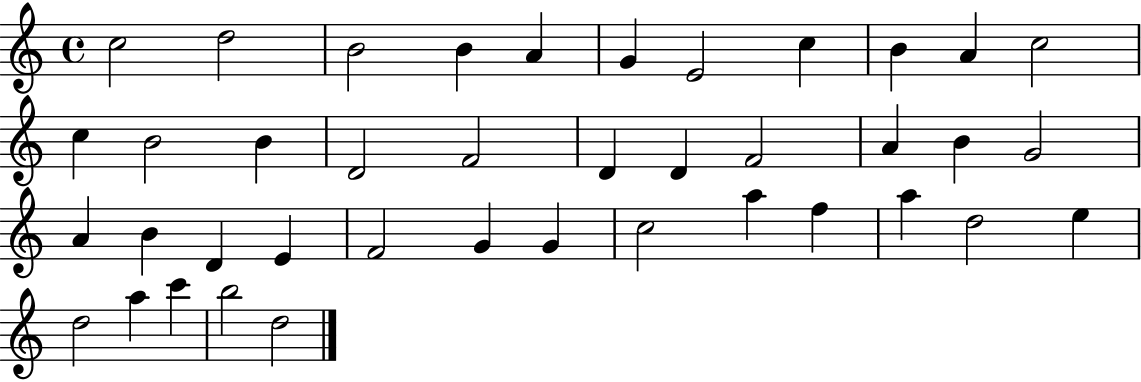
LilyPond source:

{
  \clef treble
  \time 4/4
  \defaultTimeSignature
  \key c \major
  c''2 d''2 | b'2 b'4 a'4 | g'4 e'2 c''4 | b'4 a'4 c''2 | \break c''4 b'2 b'4 | d'2 f'2 | d'4 d'4 f'2 | a'4 b'4 g'2 | \break a'4 b'4 d'4 e'4 | f'2 g'4 g'4 | c''2 a''4 f''4 | a''4 d''2 e''4 | \break d''2 a''4 c'''4 | b''2 d''2 | \bar "|."
}